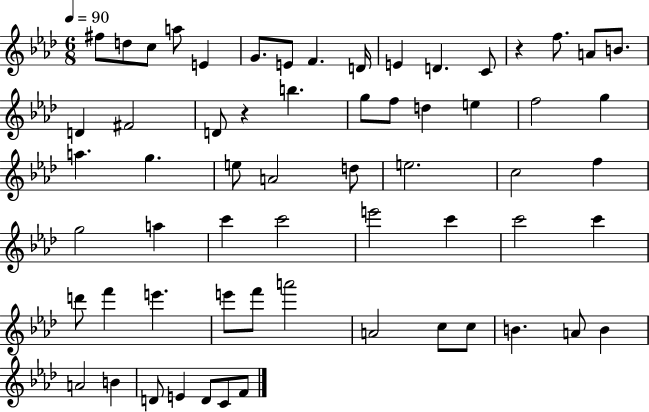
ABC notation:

X:1
T:
M:6/8
L:1/8
Q:1/4=90
K:Ab
^f =d c =a =E2 | G3/2 =E F3 =D/2 | =E2 =D3 C | z2 f3/2 =A =B3/2 |
=D2 ^F4 | =D z2 =b3 | g f =d2 =e2 | f4 g2 |
=a3 g3 | =e =A4 =d | =e6 | c4 f2 |
g4 =a2 | c'2 c'4 | =e'4 c'2 | c'4 c'2 |
=d' f'2 =e'3 | =e' f' =a'4 | =A4 c c | =B3 =A =B2 |
=A4 =B2 | =D =E2 =D C F |]